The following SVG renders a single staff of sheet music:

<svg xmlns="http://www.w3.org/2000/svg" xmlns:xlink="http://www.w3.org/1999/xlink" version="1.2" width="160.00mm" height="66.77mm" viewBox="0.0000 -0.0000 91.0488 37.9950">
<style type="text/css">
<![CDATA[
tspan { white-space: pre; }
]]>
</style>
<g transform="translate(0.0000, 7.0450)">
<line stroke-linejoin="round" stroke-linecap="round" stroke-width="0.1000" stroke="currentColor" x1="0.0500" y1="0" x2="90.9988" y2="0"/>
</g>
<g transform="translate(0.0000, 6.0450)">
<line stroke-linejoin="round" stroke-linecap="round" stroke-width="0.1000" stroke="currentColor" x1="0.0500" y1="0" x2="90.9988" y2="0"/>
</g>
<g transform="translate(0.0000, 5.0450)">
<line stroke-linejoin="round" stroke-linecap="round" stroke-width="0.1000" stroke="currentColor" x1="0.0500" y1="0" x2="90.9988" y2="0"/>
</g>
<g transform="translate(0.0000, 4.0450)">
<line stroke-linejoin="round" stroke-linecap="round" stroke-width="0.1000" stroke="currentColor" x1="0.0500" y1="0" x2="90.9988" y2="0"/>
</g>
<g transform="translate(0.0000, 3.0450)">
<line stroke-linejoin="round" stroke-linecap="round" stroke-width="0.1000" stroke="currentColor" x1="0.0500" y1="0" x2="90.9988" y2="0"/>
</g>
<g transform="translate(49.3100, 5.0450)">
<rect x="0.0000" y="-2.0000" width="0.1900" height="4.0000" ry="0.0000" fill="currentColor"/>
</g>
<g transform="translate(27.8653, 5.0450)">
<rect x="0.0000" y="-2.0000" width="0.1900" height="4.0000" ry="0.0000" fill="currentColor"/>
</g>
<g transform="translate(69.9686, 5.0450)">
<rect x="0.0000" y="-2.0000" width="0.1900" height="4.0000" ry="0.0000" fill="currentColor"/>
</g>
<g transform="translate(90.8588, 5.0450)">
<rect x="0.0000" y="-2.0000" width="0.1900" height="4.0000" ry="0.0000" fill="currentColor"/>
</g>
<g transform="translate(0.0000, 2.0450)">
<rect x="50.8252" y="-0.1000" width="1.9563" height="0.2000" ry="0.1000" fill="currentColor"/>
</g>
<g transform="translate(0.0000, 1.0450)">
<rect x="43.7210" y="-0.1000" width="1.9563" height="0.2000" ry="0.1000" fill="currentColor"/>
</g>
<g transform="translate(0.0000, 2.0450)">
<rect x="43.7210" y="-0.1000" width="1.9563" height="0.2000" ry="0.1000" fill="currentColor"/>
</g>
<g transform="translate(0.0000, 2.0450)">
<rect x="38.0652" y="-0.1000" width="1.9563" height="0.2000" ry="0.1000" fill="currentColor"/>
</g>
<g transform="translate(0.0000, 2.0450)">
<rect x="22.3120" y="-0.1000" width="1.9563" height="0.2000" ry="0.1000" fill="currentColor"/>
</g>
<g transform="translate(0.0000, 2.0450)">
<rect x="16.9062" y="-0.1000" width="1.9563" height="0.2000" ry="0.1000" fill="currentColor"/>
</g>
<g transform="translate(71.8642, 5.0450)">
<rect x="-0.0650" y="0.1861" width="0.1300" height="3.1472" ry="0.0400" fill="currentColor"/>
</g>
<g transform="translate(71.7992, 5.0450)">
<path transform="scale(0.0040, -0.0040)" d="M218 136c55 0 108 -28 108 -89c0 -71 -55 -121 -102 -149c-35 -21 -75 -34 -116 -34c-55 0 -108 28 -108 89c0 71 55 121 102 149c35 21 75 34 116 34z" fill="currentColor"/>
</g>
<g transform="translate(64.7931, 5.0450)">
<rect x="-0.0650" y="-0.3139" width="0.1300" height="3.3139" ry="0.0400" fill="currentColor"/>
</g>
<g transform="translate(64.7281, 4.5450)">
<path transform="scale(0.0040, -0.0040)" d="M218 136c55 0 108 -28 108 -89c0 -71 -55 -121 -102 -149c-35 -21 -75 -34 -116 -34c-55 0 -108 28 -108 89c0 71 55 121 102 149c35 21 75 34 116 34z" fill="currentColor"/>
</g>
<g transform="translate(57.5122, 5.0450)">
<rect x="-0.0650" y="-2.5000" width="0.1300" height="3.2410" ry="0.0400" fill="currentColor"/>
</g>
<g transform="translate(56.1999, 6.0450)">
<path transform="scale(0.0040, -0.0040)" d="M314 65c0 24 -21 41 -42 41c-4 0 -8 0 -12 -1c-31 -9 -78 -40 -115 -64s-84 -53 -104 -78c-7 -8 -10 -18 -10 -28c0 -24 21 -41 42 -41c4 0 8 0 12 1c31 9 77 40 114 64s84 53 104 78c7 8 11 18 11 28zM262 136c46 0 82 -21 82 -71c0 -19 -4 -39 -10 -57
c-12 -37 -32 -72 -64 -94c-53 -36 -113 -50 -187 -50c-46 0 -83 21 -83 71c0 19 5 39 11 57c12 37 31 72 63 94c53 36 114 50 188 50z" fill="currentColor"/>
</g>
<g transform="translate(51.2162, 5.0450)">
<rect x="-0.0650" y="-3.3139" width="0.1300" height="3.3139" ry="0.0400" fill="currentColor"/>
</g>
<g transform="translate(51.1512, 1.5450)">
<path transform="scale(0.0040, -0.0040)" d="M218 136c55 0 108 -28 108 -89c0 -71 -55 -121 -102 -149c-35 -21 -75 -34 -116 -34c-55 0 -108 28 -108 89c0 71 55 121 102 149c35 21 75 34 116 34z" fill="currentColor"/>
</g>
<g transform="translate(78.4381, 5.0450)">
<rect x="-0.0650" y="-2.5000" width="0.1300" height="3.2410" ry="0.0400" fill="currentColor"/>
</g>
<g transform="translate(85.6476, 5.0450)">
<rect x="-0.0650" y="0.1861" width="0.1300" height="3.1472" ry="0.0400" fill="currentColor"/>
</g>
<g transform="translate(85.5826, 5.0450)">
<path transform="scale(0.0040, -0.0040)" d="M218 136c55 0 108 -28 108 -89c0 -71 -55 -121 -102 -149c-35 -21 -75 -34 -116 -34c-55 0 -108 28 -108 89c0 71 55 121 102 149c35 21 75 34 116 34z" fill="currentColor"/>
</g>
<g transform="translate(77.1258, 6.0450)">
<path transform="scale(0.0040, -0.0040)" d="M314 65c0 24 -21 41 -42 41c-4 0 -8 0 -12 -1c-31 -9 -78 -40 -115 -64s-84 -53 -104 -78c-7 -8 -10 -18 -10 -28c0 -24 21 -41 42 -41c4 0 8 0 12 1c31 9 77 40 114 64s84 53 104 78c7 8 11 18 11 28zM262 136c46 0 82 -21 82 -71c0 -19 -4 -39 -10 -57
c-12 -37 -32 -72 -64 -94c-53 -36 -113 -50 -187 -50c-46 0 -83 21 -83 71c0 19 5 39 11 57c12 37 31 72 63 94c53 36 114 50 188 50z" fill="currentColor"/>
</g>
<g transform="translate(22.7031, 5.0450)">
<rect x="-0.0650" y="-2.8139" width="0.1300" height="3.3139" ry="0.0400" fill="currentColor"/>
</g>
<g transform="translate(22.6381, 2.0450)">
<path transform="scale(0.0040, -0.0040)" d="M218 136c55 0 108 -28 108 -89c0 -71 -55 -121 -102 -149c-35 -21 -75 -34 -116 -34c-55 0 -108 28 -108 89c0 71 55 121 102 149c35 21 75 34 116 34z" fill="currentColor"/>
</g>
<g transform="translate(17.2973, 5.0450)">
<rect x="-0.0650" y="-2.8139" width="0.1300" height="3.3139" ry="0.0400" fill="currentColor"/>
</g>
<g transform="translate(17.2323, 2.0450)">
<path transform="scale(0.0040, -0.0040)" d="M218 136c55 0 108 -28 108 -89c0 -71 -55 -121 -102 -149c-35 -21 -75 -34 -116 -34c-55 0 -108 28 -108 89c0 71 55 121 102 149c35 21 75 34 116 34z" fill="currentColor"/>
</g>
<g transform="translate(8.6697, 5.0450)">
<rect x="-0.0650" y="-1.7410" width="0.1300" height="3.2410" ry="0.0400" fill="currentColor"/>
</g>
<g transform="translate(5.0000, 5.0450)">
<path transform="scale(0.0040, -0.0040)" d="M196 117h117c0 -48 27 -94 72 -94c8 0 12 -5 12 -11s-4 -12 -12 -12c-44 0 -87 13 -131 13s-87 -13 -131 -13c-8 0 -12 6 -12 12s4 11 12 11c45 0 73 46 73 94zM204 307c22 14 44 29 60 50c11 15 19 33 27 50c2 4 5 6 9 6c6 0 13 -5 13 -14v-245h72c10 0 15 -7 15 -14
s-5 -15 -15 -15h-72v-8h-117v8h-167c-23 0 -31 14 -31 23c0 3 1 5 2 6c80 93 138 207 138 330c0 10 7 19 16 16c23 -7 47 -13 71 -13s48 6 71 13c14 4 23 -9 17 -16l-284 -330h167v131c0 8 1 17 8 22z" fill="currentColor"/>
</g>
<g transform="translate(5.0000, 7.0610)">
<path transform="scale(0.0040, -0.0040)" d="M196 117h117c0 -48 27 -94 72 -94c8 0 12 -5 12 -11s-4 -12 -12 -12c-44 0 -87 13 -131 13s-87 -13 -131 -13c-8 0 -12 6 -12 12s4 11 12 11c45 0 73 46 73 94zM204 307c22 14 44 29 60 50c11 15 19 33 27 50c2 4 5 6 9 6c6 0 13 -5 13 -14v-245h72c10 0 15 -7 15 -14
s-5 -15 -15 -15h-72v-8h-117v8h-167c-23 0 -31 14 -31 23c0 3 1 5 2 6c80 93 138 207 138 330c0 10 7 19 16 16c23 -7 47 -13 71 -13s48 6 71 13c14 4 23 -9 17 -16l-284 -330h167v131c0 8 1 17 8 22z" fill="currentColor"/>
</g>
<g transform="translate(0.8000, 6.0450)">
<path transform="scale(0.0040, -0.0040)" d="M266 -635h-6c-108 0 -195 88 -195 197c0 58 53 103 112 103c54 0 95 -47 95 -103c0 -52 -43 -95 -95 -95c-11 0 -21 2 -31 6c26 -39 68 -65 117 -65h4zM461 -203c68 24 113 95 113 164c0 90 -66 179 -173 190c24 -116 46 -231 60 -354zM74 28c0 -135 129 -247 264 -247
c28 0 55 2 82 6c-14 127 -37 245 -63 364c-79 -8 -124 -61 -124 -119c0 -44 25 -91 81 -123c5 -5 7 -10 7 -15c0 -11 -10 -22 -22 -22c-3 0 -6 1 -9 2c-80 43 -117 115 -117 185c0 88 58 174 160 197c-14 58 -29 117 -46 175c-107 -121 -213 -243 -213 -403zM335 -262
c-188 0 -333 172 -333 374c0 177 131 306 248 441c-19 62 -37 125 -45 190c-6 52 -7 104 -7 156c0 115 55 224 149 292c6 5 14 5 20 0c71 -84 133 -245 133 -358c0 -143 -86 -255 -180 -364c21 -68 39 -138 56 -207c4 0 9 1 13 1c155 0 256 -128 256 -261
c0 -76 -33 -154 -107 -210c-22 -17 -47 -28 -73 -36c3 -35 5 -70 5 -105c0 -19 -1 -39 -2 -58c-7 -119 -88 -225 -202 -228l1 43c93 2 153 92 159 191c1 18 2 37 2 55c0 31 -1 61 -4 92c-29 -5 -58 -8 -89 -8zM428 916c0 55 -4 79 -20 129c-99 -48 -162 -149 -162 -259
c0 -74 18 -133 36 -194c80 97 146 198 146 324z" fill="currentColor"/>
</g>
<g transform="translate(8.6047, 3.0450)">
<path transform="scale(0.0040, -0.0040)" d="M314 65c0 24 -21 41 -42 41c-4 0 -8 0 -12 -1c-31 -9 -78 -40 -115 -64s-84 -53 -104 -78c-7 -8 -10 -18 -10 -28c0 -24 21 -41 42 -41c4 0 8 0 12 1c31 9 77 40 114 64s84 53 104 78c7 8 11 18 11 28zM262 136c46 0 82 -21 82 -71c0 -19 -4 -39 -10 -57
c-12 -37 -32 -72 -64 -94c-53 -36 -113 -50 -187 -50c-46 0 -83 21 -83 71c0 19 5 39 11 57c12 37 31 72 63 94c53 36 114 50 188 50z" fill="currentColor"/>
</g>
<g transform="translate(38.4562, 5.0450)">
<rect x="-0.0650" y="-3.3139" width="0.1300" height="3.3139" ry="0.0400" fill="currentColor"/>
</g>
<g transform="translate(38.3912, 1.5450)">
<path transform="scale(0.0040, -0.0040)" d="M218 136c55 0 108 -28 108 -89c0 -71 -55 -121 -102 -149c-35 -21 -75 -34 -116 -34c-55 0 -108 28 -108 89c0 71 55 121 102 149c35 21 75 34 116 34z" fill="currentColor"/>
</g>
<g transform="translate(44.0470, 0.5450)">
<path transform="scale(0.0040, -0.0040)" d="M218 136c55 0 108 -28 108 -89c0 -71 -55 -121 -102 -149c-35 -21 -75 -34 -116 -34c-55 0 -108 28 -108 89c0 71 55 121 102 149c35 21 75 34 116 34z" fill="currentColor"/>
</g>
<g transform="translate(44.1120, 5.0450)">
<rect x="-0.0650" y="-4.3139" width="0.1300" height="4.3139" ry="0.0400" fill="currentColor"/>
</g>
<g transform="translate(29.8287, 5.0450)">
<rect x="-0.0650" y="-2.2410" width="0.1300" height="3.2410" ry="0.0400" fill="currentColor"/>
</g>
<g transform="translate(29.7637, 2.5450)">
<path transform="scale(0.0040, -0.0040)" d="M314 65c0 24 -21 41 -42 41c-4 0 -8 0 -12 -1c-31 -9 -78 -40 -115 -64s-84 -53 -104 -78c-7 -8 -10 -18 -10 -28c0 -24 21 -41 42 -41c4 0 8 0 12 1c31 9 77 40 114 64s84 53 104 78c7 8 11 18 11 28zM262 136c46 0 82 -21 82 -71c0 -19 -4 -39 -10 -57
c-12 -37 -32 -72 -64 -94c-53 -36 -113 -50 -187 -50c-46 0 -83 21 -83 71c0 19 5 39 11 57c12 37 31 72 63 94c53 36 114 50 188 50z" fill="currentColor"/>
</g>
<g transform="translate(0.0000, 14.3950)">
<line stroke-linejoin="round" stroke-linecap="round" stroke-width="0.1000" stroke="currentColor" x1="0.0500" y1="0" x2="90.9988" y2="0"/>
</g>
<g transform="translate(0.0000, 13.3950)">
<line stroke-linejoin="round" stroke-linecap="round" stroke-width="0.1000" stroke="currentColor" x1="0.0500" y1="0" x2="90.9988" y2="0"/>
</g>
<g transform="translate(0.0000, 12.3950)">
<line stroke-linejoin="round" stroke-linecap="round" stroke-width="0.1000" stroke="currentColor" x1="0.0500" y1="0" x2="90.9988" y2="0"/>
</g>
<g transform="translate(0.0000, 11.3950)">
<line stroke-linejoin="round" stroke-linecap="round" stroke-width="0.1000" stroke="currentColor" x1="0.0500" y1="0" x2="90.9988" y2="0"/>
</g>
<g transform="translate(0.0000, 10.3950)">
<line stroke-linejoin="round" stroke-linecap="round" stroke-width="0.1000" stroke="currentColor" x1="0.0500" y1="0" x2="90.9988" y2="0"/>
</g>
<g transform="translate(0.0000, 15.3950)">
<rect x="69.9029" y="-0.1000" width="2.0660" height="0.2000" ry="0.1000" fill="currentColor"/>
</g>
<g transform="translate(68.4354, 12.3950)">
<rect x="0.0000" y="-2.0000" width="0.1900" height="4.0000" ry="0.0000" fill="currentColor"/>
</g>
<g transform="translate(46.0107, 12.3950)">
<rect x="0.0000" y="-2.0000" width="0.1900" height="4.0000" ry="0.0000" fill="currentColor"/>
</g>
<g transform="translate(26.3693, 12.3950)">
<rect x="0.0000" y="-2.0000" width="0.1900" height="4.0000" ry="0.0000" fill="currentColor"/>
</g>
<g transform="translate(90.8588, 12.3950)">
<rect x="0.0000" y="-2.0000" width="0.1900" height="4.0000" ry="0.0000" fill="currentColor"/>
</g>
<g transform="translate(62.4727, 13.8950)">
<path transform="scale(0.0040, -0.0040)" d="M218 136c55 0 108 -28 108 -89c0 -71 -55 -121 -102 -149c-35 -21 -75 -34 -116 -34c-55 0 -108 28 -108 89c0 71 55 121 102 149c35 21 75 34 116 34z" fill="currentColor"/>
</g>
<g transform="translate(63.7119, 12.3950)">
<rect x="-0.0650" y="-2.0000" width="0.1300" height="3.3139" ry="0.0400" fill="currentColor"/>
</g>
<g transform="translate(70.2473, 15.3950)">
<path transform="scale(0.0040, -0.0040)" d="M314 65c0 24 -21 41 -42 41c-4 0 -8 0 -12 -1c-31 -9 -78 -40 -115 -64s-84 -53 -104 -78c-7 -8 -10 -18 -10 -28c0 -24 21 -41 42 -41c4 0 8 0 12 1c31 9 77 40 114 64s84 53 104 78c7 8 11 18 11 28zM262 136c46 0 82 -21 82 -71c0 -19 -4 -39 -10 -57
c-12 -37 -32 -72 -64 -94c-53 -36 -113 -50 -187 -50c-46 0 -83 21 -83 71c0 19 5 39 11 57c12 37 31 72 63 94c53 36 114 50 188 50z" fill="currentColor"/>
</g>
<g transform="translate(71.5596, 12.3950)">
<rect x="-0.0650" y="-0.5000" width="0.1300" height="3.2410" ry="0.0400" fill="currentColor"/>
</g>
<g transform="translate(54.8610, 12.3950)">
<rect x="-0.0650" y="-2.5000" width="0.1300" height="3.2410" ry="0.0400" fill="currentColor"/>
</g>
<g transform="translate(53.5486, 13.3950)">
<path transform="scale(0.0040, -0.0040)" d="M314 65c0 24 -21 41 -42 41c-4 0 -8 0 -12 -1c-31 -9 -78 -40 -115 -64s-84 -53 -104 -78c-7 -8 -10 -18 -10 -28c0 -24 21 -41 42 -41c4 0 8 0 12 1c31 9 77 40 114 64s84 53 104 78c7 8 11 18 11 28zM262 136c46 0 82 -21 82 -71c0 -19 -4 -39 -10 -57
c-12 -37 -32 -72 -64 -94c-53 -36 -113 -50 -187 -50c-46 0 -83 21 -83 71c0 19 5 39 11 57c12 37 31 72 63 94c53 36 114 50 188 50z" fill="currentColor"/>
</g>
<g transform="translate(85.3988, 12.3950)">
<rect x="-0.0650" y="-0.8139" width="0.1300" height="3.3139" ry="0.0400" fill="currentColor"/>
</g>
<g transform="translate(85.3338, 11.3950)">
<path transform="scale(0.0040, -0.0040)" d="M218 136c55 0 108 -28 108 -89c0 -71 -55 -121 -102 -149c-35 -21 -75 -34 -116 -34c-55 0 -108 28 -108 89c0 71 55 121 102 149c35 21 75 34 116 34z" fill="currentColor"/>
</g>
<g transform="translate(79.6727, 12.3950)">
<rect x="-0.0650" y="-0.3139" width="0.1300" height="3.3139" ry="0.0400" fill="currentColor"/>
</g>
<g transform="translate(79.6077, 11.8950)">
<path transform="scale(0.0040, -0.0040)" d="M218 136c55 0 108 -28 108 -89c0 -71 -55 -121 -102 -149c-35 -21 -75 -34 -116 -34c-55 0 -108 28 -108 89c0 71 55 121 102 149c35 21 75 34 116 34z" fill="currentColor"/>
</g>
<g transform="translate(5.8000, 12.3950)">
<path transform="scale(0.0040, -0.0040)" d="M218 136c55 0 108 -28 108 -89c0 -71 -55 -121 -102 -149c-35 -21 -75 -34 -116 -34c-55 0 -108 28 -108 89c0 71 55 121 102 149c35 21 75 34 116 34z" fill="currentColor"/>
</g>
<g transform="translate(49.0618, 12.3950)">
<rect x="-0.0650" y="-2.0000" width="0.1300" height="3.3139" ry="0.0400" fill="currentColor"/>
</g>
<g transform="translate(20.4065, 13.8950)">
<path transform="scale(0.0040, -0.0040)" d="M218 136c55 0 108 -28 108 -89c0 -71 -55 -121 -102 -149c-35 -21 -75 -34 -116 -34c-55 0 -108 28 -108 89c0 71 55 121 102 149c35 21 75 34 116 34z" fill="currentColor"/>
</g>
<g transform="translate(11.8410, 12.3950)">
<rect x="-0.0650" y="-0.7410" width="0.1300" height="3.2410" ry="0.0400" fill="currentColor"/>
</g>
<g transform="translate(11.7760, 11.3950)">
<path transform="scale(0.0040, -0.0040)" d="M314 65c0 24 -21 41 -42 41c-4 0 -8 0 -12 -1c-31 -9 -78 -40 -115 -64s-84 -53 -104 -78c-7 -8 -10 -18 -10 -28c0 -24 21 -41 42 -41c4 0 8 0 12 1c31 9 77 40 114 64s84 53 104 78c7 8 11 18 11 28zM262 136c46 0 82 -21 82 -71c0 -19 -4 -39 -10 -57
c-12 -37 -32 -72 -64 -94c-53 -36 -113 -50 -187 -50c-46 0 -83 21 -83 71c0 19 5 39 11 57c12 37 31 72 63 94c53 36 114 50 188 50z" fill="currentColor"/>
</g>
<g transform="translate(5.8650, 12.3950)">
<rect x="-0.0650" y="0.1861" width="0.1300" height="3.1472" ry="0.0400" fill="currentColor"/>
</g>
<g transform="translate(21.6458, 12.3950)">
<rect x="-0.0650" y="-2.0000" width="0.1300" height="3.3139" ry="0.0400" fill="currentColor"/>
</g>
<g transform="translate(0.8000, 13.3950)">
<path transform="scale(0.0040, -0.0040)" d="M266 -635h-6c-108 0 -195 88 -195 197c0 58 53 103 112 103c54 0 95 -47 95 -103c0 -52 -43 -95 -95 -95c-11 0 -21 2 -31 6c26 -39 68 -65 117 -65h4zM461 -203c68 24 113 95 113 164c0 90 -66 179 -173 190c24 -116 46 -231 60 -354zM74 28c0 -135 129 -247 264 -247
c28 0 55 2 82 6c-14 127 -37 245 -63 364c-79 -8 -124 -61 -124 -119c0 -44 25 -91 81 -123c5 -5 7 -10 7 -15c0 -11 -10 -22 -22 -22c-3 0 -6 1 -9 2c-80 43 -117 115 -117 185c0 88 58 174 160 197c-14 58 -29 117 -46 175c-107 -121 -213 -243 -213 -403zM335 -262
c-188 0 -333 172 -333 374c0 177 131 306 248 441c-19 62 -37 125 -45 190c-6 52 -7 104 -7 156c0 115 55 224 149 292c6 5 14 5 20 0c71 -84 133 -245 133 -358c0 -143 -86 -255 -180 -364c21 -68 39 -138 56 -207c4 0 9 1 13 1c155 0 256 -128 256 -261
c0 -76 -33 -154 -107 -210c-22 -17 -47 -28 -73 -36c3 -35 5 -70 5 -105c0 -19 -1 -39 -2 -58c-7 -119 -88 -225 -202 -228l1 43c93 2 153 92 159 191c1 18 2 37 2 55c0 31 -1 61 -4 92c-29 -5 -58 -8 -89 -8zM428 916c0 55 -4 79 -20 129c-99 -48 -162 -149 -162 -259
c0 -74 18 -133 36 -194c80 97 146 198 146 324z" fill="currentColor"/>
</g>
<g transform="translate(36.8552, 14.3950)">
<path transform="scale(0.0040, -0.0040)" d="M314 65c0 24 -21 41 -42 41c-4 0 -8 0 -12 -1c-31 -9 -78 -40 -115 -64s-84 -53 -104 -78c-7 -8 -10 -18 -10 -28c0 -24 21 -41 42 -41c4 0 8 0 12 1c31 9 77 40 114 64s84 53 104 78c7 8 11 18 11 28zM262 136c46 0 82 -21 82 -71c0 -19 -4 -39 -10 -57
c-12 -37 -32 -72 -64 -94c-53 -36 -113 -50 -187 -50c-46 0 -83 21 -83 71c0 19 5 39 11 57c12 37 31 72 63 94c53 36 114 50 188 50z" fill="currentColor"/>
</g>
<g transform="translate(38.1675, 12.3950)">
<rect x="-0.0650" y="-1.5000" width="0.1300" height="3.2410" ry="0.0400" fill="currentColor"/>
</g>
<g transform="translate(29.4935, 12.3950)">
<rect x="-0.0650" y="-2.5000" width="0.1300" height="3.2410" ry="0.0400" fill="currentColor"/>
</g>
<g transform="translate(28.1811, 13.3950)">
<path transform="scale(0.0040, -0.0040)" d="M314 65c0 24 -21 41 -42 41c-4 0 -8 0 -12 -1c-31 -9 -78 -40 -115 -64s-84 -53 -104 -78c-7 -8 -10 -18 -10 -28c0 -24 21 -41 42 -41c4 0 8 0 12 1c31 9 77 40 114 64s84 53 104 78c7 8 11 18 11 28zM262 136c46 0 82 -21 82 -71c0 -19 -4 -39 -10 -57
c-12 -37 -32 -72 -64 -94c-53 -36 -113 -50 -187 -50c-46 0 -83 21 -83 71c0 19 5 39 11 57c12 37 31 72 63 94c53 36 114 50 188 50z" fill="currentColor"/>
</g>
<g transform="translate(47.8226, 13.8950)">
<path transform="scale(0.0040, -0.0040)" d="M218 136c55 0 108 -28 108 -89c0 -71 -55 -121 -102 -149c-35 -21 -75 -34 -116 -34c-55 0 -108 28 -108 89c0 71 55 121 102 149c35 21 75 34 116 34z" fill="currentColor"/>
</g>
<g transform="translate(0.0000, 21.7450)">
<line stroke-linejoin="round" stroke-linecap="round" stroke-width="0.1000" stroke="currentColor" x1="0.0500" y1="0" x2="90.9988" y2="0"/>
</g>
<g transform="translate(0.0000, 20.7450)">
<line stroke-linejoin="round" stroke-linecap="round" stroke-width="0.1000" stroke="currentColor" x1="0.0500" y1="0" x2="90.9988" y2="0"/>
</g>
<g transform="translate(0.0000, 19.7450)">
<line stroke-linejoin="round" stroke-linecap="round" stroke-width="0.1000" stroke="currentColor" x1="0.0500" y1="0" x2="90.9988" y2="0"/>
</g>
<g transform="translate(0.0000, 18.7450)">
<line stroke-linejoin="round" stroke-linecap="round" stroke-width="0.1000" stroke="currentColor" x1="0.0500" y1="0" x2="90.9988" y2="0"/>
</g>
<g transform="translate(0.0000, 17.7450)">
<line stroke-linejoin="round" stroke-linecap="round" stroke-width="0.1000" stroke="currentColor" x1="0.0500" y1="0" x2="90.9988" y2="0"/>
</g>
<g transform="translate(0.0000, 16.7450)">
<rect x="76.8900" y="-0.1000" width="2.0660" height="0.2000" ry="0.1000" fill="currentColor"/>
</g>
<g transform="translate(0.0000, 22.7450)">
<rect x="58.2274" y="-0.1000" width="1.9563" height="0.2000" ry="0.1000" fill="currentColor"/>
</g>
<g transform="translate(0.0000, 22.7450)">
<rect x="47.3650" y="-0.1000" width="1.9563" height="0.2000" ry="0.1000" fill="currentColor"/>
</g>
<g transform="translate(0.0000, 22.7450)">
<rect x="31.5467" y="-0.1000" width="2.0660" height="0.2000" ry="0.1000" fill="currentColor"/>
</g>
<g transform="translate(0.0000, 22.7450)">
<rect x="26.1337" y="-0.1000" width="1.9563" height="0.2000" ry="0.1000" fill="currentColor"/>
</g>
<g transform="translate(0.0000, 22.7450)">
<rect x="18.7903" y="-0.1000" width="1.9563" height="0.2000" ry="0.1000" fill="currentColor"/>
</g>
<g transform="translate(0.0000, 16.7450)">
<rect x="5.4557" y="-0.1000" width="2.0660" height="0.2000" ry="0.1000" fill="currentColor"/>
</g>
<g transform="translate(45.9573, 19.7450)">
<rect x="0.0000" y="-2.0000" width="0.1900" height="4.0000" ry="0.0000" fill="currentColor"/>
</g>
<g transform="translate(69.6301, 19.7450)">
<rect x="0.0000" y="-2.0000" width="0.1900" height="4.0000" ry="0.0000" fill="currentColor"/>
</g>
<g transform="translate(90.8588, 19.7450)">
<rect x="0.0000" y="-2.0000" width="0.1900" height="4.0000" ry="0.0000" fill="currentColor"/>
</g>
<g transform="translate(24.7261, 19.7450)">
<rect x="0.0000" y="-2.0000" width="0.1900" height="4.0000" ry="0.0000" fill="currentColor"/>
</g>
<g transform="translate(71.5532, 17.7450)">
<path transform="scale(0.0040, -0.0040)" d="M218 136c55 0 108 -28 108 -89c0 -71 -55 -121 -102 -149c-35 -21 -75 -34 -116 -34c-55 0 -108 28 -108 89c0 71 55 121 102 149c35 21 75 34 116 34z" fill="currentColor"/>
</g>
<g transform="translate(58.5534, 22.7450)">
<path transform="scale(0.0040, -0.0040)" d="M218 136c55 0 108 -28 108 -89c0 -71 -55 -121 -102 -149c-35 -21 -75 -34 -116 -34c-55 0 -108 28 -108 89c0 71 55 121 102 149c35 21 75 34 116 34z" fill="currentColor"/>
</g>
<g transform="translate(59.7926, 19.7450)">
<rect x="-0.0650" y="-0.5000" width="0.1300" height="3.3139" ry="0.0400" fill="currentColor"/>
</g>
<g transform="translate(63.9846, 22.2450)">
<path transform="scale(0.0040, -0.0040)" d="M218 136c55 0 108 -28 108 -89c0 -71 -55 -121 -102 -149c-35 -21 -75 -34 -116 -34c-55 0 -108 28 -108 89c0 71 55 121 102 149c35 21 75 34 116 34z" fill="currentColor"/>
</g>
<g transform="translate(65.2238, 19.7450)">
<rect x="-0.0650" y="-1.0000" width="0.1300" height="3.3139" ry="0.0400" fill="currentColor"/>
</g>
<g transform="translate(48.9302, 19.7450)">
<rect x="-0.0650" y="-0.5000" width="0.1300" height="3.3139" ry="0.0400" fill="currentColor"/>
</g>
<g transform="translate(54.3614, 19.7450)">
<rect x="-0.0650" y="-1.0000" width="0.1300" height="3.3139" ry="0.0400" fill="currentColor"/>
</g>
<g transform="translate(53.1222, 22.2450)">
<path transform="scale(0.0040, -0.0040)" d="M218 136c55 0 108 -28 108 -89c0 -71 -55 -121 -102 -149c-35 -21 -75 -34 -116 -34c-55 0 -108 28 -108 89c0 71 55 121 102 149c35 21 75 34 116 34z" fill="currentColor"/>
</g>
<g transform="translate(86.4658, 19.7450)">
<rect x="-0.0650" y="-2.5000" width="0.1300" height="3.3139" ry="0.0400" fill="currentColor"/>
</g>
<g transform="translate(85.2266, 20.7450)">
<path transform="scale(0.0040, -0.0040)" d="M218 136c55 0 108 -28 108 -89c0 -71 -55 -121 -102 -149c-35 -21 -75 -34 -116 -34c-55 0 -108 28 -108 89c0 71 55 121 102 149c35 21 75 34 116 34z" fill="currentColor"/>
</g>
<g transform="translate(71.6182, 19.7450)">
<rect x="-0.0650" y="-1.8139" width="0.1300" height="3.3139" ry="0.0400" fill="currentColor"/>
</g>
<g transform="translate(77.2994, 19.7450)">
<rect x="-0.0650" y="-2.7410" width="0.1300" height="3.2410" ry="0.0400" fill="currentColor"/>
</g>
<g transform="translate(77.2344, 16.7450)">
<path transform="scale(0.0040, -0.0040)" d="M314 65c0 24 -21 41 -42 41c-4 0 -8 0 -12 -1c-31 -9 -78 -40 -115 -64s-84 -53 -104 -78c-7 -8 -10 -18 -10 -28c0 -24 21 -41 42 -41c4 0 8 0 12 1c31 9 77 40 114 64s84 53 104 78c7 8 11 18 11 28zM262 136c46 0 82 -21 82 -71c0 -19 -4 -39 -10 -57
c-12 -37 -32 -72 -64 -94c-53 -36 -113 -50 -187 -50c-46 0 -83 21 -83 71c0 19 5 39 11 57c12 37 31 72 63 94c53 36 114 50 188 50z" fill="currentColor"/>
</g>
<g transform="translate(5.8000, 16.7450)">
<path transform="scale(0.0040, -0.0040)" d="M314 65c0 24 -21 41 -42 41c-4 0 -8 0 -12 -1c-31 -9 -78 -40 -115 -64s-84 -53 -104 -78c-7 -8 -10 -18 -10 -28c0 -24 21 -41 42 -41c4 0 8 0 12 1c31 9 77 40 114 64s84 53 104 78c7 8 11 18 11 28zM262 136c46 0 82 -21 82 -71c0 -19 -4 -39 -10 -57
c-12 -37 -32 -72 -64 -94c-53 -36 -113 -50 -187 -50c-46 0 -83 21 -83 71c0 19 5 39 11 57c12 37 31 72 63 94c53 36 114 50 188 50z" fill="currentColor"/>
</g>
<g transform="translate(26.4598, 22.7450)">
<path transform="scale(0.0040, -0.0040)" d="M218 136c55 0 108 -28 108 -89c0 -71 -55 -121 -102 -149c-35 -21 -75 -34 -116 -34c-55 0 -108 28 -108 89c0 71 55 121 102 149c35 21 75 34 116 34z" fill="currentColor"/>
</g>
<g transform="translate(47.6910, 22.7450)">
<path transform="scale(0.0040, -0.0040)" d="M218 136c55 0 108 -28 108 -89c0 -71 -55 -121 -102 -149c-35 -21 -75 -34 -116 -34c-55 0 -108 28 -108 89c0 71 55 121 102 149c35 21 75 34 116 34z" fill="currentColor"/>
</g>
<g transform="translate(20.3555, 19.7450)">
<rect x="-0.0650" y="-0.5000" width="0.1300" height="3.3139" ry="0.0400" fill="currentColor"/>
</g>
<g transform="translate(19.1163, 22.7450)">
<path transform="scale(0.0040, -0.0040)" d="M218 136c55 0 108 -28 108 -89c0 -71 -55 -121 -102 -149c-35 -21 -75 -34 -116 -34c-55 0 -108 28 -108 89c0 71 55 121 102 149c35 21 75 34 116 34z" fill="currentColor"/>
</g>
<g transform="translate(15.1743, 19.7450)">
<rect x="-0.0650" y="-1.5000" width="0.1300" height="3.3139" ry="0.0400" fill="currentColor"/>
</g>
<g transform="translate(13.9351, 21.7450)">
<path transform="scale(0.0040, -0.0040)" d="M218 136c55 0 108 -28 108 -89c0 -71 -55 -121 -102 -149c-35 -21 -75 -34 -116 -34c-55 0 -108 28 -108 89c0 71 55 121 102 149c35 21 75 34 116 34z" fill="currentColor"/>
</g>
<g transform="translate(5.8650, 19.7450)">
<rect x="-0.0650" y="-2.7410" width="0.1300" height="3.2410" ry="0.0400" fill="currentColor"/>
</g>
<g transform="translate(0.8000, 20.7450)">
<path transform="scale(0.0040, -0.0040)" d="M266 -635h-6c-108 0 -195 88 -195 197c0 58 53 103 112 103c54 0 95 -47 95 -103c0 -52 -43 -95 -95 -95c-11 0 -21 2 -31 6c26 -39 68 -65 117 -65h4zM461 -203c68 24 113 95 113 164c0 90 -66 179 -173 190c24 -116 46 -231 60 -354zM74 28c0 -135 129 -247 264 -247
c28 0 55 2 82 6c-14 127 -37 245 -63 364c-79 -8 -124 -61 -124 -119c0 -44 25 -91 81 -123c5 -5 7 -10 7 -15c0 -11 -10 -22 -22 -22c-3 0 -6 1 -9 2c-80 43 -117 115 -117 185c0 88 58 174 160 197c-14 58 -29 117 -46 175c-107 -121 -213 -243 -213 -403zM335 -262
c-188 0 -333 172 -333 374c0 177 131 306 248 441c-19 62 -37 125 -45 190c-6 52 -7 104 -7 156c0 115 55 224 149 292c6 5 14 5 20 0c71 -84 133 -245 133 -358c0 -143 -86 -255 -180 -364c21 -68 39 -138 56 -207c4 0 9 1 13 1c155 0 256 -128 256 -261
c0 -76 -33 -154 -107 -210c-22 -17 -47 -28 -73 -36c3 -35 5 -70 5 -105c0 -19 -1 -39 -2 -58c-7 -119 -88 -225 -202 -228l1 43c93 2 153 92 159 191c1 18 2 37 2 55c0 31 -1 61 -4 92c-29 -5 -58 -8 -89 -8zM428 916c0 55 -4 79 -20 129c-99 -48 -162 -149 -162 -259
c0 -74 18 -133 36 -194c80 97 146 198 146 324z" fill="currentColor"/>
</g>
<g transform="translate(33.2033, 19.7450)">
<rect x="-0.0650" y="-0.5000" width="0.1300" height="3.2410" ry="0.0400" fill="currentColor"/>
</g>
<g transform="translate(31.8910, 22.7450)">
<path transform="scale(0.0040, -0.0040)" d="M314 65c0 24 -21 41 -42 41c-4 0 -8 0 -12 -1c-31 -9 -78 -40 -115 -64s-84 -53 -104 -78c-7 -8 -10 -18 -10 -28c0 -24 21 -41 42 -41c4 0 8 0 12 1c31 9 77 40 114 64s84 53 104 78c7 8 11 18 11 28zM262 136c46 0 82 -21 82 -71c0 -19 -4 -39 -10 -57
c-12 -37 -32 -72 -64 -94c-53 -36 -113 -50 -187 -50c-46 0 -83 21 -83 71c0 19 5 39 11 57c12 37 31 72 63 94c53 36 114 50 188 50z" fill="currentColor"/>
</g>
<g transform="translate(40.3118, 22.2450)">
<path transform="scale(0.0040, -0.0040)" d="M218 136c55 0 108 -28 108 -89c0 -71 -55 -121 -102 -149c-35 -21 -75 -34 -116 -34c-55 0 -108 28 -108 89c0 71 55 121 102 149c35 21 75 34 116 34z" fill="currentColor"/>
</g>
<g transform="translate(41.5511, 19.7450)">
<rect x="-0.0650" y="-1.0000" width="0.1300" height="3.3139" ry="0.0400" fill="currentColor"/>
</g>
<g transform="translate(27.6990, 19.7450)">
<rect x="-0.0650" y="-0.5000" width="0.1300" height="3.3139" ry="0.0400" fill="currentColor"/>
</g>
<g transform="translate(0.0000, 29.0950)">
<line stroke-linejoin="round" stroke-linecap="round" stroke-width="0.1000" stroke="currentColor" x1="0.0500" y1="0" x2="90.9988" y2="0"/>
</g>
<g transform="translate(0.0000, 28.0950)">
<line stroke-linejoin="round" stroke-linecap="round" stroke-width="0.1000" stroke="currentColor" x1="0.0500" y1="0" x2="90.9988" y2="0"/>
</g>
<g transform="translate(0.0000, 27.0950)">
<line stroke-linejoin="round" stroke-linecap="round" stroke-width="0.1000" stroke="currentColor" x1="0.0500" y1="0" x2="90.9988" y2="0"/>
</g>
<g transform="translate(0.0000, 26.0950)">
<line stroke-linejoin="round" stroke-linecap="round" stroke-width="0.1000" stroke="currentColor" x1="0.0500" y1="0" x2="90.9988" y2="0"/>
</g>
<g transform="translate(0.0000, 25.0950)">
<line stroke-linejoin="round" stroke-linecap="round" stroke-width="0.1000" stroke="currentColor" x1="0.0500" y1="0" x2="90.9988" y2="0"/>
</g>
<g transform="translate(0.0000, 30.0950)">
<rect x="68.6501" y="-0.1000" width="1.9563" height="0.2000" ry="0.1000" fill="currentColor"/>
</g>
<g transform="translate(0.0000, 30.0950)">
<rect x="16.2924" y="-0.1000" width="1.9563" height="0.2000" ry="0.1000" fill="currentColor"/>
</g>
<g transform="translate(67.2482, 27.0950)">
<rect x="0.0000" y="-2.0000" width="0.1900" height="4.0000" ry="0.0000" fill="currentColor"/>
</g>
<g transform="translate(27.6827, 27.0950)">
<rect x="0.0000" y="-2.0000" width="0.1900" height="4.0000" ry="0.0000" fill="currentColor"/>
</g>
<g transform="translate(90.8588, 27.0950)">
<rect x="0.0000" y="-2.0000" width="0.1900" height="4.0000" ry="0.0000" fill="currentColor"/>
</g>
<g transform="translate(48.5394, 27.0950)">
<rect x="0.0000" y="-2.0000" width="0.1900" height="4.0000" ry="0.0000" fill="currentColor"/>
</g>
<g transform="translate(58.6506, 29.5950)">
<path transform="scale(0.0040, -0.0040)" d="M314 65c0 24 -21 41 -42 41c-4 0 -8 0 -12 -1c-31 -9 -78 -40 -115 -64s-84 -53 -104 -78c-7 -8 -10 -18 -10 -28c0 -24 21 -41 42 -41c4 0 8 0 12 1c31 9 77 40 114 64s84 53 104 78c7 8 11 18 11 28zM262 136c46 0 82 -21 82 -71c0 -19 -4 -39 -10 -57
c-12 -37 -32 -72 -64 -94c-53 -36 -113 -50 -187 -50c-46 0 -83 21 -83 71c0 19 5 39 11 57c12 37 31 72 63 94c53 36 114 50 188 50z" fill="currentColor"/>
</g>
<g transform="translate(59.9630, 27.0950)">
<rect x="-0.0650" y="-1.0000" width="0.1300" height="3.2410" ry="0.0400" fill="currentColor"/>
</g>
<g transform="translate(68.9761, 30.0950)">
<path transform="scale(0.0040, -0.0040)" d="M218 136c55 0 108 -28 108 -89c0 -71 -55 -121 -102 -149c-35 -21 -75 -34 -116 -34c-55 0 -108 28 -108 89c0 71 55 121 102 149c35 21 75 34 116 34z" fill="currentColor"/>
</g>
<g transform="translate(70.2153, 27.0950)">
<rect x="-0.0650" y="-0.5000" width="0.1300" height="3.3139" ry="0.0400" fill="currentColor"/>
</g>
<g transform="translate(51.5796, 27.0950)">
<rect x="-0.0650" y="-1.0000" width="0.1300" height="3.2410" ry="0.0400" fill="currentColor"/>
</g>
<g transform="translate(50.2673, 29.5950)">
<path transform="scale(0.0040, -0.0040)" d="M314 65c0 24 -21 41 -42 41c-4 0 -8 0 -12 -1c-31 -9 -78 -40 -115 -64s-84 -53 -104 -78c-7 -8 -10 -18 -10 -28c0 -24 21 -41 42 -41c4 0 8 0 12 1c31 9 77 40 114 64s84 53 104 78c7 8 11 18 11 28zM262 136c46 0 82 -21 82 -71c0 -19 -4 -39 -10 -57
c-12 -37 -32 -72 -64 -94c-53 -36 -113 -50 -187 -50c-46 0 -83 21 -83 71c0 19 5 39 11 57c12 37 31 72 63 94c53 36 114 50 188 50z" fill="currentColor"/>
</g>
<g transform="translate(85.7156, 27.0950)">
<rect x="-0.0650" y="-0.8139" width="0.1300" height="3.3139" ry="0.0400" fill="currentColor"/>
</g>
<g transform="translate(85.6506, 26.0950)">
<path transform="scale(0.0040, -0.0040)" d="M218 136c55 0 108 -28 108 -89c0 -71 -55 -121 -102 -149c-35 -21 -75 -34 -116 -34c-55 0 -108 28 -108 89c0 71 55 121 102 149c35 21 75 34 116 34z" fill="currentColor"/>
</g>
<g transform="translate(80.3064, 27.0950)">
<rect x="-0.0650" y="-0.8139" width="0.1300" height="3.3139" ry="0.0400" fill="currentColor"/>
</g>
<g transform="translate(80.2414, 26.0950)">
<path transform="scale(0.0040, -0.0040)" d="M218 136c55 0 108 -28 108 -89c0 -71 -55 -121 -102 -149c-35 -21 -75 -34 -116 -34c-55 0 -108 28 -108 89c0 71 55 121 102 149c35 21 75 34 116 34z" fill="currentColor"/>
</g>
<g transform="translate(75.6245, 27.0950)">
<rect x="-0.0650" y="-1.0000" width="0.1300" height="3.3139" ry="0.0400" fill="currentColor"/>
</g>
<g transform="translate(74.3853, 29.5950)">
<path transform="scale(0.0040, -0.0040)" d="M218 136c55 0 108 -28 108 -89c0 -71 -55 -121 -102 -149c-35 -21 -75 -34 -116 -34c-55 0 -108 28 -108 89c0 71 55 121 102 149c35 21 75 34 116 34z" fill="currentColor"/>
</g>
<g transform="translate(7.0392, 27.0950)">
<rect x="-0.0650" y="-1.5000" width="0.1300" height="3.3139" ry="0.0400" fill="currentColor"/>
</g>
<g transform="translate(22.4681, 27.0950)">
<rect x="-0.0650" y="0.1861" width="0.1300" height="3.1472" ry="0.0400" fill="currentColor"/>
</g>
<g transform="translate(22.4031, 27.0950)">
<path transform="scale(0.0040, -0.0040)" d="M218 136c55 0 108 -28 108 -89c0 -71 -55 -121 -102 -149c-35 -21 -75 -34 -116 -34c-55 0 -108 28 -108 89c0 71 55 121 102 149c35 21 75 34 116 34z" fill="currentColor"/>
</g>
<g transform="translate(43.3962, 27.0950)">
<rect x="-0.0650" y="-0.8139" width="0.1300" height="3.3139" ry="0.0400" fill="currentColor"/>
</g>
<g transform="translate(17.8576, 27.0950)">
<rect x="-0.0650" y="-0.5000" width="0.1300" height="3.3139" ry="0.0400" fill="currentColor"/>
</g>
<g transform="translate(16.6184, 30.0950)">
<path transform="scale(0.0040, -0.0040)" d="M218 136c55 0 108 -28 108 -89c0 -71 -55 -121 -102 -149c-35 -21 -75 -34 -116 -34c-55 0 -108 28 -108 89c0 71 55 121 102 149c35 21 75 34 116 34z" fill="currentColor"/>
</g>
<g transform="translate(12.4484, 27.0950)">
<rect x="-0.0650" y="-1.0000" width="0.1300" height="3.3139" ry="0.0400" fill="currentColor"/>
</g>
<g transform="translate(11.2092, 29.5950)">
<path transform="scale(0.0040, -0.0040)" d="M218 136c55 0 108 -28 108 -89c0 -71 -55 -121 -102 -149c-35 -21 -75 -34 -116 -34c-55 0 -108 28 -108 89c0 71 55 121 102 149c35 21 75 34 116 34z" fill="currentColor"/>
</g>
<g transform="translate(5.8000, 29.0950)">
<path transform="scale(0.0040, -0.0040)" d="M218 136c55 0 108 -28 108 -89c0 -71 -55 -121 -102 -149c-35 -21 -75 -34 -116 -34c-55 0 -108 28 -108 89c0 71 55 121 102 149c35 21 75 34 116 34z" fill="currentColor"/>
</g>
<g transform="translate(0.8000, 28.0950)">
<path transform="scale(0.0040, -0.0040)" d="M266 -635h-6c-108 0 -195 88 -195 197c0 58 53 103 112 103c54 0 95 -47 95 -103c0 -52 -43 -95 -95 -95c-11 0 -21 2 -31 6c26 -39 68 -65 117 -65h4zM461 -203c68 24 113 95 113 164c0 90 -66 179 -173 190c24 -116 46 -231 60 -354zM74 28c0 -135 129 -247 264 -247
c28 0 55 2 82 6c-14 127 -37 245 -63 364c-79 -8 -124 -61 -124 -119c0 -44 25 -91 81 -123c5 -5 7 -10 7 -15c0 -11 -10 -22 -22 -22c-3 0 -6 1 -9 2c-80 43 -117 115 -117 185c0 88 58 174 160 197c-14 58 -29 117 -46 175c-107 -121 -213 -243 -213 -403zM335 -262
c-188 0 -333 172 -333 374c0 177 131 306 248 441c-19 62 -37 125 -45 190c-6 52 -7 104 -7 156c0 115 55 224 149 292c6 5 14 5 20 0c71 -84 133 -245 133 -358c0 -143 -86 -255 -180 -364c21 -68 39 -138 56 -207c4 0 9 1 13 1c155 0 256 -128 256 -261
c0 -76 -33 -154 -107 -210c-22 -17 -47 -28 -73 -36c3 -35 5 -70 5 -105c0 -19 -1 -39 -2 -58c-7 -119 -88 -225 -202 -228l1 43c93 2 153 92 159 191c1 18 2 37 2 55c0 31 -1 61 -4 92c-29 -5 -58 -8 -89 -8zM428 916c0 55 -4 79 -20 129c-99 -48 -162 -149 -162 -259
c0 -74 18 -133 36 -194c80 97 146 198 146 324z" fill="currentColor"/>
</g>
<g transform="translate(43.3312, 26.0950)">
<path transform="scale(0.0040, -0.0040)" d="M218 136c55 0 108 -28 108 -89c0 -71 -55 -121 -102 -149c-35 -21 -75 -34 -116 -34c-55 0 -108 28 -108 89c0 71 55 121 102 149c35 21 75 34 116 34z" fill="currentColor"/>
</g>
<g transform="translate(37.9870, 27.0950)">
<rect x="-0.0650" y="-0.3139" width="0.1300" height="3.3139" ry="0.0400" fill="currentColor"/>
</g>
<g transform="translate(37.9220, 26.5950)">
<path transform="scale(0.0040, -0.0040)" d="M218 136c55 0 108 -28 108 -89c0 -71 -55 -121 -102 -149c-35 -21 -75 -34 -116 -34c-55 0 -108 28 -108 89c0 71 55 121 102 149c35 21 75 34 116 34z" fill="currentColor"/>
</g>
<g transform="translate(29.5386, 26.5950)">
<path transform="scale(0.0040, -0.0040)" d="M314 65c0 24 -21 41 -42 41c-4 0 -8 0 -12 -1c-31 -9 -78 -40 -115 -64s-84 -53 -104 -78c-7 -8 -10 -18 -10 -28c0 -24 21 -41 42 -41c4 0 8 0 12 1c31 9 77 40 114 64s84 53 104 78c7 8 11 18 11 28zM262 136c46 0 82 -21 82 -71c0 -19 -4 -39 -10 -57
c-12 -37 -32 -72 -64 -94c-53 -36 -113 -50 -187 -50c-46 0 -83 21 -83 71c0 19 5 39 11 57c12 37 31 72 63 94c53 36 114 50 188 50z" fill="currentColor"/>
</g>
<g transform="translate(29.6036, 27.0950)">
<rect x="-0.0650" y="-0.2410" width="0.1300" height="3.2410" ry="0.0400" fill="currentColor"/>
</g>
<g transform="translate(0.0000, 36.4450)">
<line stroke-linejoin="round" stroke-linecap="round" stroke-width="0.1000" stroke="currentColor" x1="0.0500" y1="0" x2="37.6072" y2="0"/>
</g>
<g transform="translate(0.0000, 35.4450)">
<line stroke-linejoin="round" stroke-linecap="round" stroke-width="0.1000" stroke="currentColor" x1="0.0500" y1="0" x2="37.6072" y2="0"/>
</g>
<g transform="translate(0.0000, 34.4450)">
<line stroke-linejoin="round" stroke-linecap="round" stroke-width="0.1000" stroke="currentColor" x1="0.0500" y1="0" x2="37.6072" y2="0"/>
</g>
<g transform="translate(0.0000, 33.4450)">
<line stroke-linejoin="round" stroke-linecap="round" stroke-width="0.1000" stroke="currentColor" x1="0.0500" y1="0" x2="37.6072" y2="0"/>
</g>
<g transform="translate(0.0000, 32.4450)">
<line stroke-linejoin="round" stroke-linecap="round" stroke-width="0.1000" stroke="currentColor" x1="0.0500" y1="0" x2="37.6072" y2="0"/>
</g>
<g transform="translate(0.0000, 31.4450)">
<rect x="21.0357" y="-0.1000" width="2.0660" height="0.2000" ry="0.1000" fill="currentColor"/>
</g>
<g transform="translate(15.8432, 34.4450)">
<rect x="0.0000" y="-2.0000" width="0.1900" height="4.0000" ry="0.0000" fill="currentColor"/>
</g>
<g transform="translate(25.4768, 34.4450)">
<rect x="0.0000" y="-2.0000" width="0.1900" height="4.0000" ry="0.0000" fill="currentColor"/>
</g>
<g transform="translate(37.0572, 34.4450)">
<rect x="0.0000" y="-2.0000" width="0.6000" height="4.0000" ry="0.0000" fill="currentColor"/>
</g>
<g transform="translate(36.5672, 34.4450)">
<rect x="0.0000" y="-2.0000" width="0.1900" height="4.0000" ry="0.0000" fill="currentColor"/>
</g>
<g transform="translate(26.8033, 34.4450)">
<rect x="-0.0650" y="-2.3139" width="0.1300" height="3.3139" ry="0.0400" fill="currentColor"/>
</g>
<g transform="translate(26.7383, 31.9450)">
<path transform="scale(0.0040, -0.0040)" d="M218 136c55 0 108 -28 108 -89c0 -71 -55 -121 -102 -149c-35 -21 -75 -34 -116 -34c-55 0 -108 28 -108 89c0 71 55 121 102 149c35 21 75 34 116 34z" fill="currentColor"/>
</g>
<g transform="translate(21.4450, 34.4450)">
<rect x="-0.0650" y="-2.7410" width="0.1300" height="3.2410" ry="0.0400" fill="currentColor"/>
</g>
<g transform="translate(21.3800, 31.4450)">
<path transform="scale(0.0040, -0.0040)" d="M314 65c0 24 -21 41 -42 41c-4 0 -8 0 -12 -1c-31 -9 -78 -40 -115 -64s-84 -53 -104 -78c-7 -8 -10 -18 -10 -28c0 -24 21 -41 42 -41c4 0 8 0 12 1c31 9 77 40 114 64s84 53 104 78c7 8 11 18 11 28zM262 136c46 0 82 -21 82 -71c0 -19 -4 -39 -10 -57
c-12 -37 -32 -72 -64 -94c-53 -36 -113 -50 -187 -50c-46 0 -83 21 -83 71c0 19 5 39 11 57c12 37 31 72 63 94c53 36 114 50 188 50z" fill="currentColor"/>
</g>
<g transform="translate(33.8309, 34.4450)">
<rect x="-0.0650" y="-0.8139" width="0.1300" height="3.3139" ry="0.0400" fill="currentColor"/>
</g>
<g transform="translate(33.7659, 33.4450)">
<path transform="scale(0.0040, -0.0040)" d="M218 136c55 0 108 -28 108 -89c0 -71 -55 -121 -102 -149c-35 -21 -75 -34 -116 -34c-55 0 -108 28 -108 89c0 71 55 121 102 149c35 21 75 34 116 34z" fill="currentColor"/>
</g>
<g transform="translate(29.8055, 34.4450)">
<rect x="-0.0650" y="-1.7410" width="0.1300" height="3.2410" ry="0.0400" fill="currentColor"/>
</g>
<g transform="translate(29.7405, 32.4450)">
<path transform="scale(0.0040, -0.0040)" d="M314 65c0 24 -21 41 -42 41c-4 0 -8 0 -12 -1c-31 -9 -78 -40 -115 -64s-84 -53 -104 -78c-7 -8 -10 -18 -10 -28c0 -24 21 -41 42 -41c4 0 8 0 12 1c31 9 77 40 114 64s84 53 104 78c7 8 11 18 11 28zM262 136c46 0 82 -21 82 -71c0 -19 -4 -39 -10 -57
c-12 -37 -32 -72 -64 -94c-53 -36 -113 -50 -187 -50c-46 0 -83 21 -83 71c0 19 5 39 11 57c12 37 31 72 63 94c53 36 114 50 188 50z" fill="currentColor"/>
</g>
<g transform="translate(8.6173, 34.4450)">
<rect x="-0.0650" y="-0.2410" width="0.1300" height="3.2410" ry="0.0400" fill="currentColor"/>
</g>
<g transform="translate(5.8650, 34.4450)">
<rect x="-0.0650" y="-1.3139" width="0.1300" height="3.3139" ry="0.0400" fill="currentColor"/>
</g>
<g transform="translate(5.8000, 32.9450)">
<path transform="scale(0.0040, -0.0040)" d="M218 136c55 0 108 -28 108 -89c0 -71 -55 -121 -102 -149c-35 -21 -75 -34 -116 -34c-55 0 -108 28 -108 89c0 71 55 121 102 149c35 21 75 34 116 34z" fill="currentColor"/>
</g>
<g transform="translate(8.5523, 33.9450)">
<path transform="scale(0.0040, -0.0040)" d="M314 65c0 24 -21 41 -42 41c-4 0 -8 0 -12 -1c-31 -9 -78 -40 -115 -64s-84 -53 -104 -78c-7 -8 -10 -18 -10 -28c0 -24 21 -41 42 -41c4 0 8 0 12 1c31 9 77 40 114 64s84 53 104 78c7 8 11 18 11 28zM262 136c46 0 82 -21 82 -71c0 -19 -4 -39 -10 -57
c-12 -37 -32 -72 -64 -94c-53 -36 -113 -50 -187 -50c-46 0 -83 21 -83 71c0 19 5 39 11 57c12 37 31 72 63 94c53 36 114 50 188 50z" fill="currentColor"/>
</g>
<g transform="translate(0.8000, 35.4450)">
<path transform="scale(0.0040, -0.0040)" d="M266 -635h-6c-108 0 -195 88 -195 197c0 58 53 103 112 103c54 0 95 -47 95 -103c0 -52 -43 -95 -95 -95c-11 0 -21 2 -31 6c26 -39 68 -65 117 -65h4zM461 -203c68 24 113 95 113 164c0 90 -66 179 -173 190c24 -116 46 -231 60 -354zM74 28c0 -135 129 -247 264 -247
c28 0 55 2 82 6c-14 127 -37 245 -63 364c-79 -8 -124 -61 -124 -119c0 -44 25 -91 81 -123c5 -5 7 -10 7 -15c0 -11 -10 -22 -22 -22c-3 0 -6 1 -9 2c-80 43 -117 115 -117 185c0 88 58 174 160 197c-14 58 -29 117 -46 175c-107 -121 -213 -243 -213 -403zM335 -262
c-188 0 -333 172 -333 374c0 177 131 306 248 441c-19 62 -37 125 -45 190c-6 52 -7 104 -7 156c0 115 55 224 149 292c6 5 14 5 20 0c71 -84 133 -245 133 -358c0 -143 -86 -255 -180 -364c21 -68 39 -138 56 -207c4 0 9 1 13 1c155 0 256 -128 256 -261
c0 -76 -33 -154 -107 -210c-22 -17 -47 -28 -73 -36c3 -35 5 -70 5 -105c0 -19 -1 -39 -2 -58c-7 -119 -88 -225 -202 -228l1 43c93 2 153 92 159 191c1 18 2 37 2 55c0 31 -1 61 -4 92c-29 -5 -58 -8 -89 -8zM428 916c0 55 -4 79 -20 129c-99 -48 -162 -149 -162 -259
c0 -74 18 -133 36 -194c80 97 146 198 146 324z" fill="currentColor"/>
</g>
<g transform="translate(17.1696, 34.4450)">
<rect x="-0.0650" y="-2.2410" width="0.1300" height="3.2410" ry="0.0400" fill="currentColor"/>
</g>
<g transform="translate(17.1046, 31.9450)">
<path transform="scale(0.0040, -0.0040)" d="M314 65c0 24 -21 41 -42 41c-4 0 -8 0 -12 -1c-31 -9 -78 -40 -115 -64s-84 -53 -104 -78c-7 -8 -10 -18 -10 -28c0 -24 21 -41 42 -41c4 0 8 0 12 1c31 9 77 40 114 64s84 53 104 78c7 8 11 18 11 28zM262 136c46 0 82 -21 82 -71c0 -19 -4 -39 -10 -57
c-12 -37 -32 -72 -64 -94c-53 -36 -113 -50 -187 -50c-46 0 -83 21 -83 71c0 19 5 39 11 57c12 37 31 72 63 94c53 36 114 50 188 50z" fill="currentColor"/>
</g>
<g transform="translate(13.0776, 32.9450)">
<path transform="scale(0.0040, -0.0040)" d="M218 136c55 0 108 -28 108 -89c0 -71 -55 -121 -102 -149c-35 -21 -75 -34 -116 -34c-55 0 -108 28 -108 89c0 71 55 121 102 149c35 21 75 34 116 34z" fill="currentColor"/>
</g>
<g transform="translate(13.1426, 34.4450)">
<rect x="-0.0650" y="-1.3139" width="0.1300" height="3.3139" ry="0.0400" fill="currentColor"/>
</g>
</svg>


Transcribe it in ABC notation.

X:1
T:
M:4/4
L:1/8
K:C
f4 a2 a2 | g4 b2 d'2 | b2 G4 c2 | B2 G4 B2 |
B2 d4 F2 | G4 E4 | F2 G4 F2 | C4 c2 d2 |
a4 E2 C2 | C2 C4 D2 | C2 D2 C2 D2 | f2 a4 G2 |
E2 D2 C2 B2 | c4 c2 d2 | D4 D4 | C2 D2 d2 d2 |
e2 c4 e2 | g4 a4 | g2 f4 d2 |]